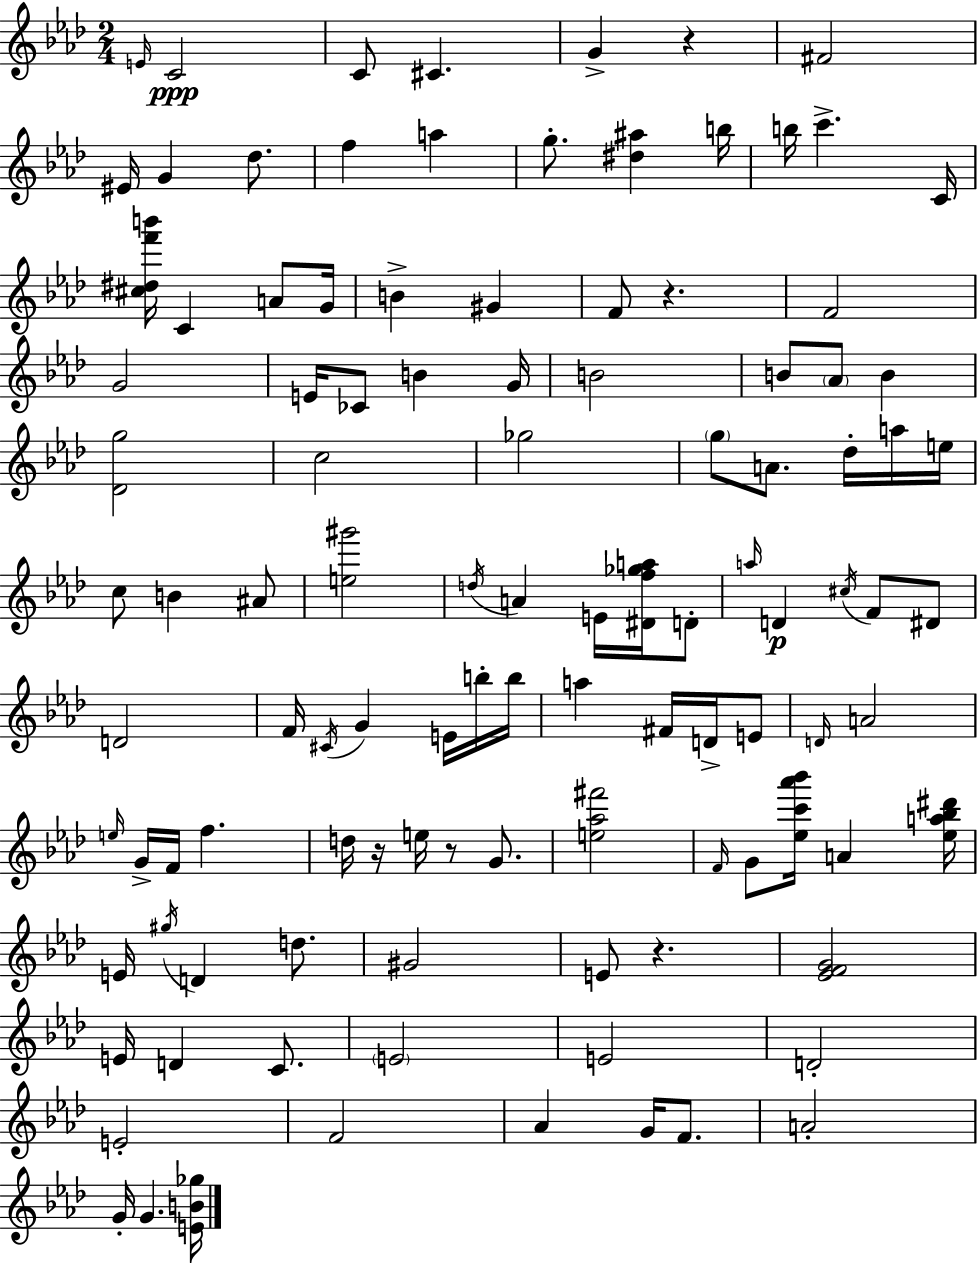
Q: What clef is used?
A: treble